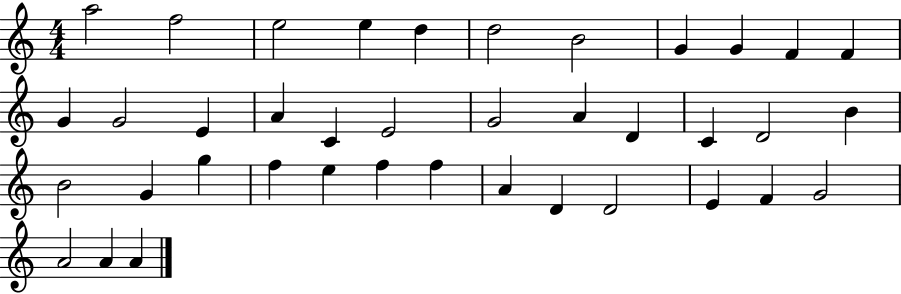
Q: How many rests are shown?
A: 0